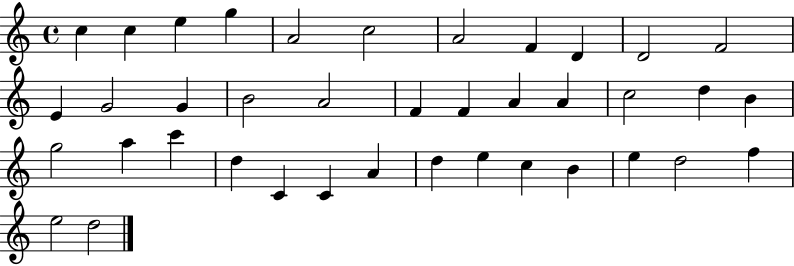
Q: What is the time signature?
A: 4/4